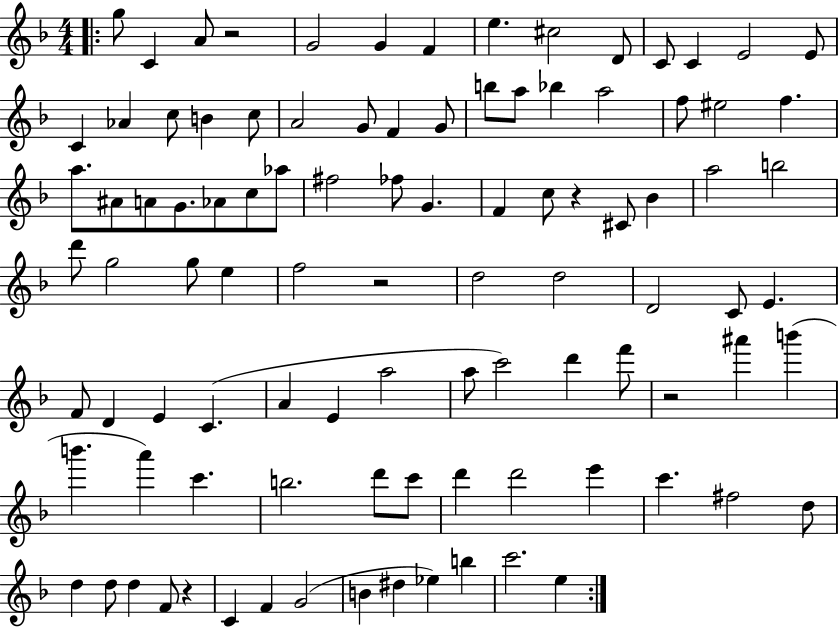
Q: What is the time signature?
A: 4/4